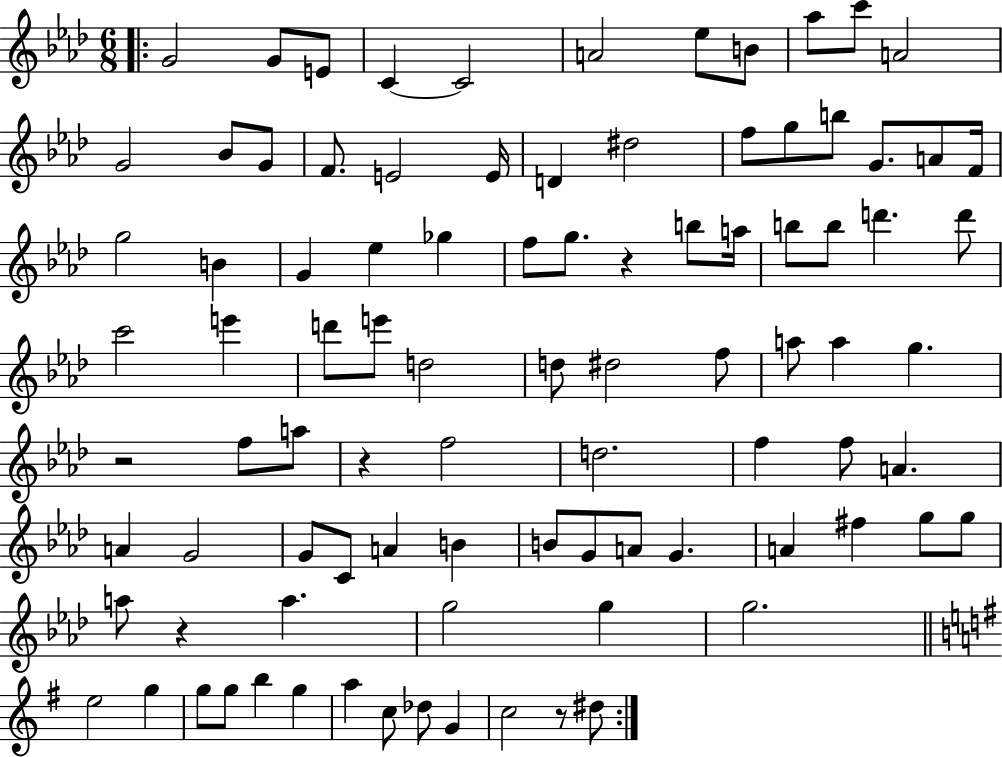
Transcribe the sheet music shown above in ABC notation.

X:1
T:
M:6/8
L:1/8
K:Ab
|: G4 G =E | C2- C4 | =A4 e =B | a c' =A4 |
G4 B G | F3/2 =E4 =E/2 | =D2 ^d4 | f g =b G3/2 =A F/2 |
g4 =B2 | G2 e2 _g2 | f g3/2 z2 =b =a/2 | =b =b =d'3 =d' |
c'4 =e'2 | =d' =e' =d4 | =d ^d4 f | =a =a2 g3 |
z4 f =a | z2 f4 | =d6 | f2 f =A3 |
=A2 G4 | G C =A2 =B2 | =B G =A G3 | =A2 ^f2 g g |
=a z2 =a3 | g4 g2 | g6 ||
K:Em
e4 g2 | g g b2 g2 | a2 c _d G2 | c4 z ^d :|